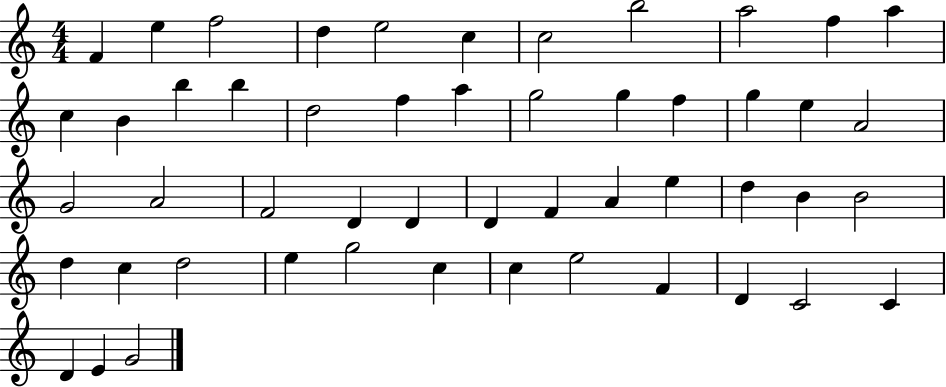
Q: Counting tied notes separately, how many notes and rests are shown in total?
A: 51